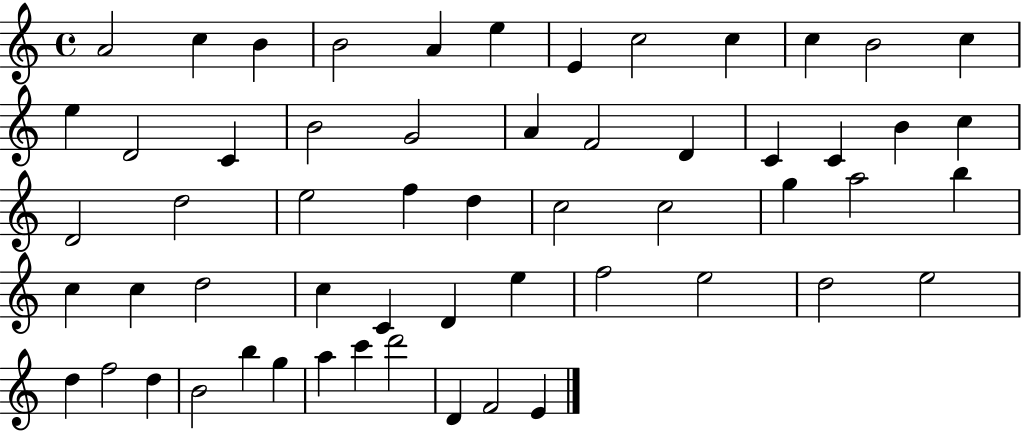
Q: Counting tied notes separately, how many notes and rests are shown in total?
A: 57